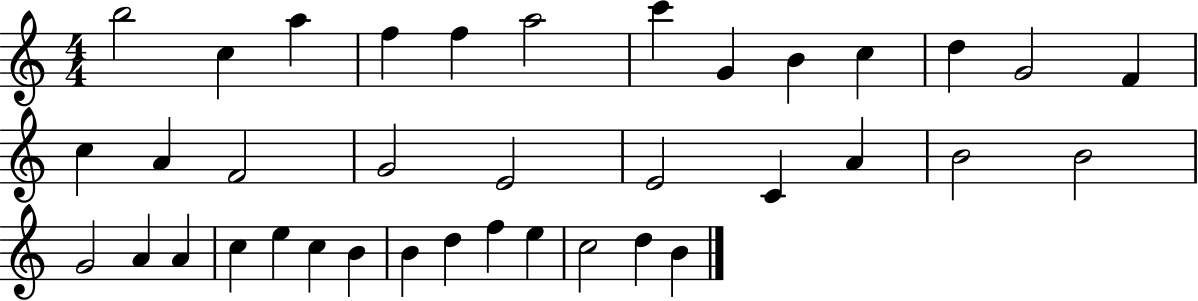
X:1
T:
M:4/4
L:1/8
K:C
b4 c2 a2 | f2 f2 a4 | c'2 G2 B2 c2 | d2 G4 F2 |
c2 A2 F4 | G4 E4 | E4 C2 A2 | B4 B4 |
G4 A2 A2 | c2 e2 c2 B2 | B2 d2 f2 e2 | c4 d2 B2 |]